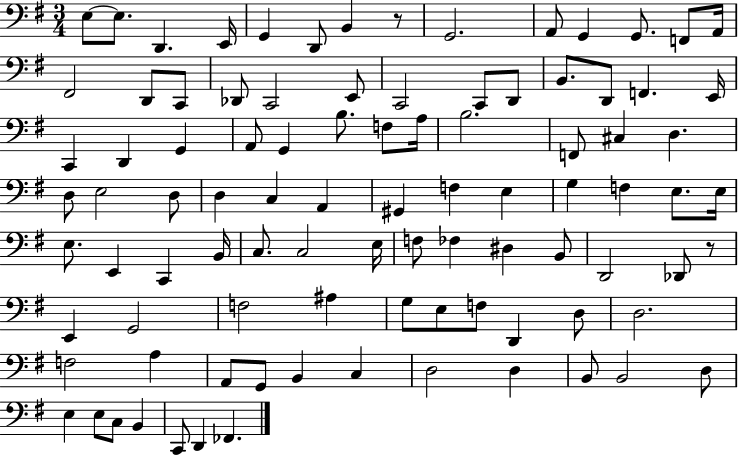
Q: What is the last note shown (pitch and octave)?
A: Fb2